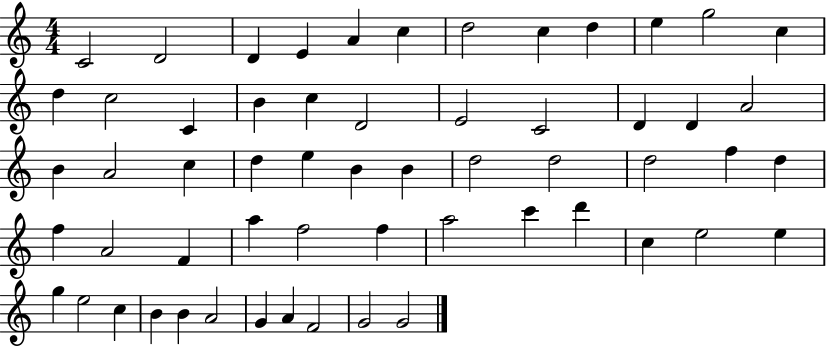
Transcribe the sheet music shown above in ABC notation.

X:1
T:
M:4/4
L:1/8
K:C
C4 D4 | D2 E2 A2 c2 | d4 c2 d2 | e2 g4 c2 |
d2 c4 C2 | B2 c2 D4 | E4 C4 | D2 D2 A4 |
B2 A4 c2 | d2 e2 B2 B2 | d4 d4 | d4 f2 d2 |
f2 A4 F2 | a2 f4 f2 | a4 c'2 d'2 | c2 e4 e2 |
g2 e4 c2 | B2 B2 A4 | G2 A2 F4 | G4 G4 |]